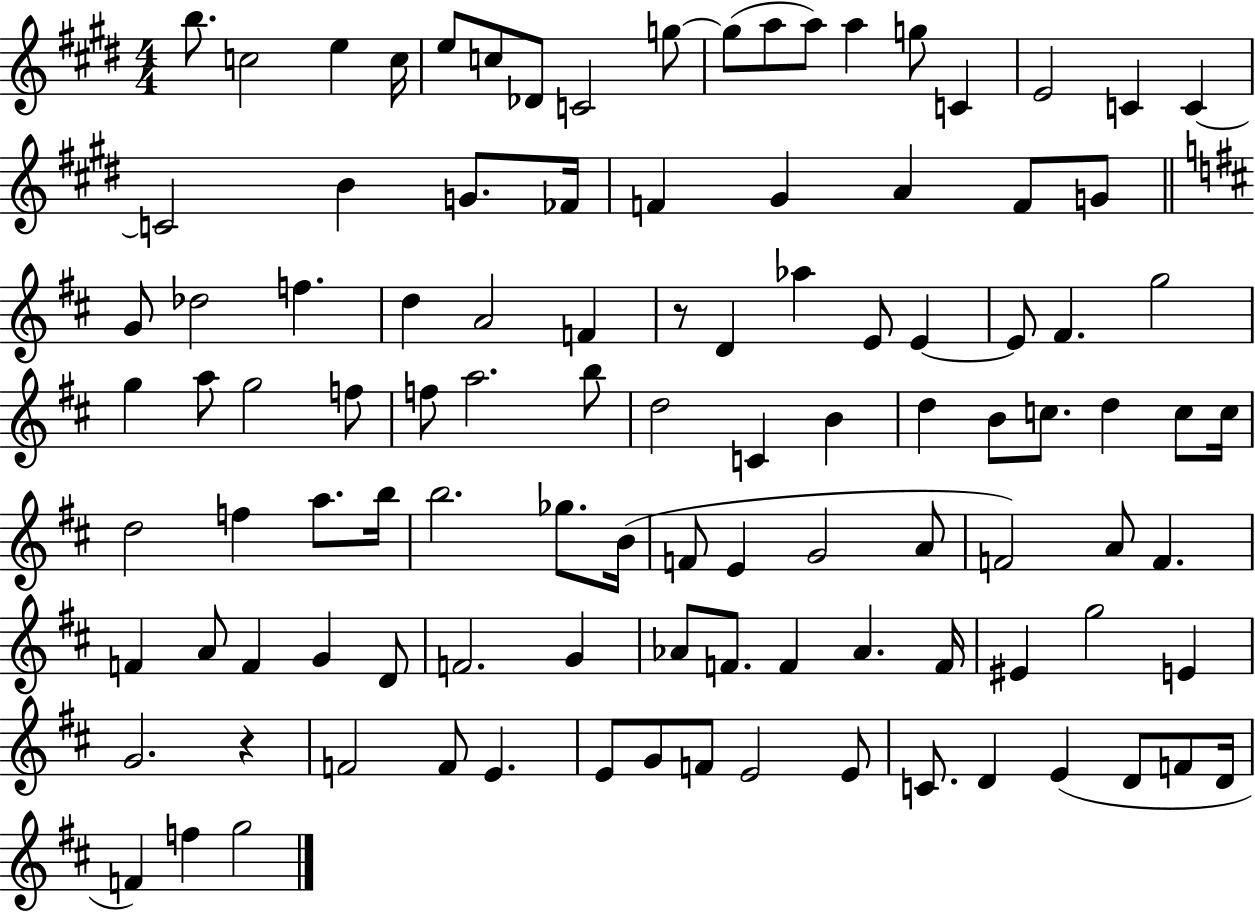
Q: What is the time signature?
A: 4/4